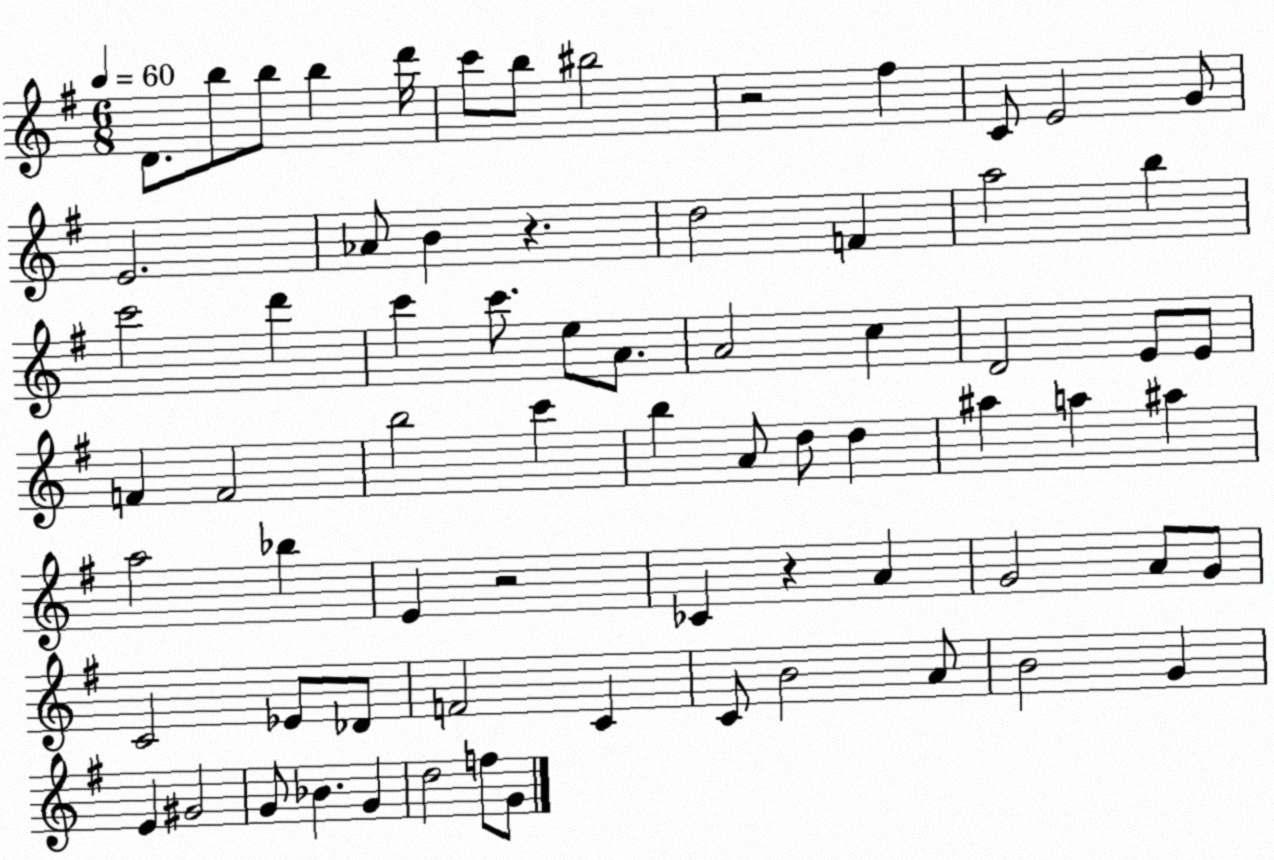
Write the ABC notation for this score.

X:1
T:
M:6/8
L:1/8
Q:1/4=60
K:G
D3/2 b b b2 d'/2 | c' b ^b4 | z4 f2 | C E4 G |
E6 | _A B2 z3 | d4 =F2 | a4 b2 |
c'4 d'2 | c'2 c'3/2 e A3/2 | A4 c2 | D4 E E |
=F2 =F4 | b4 c'2 | b2 A d d2 | ^a2 =a2 ^a2 |
a4 _b2 | E2 z4 | _C2 z2 A2 | G4 A G |
C4 _E _D | =F4 C2 | C B4 A | B4 G2 |
E2 ^G4 | G _B3 G2 | d4 =f G |]